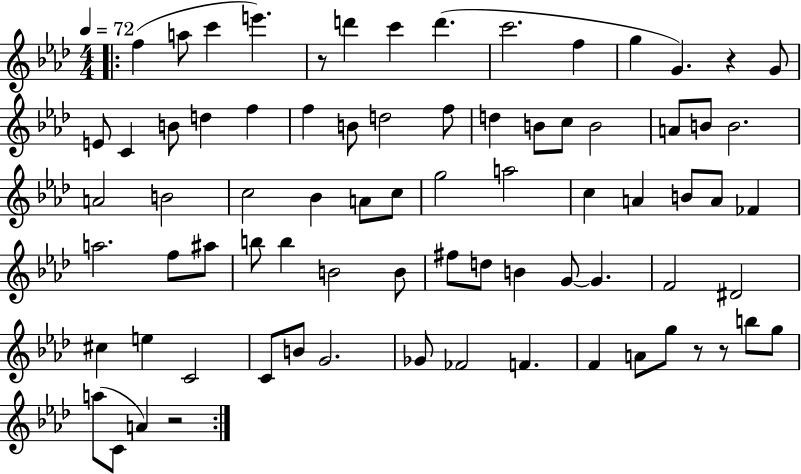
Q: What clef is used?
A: treble